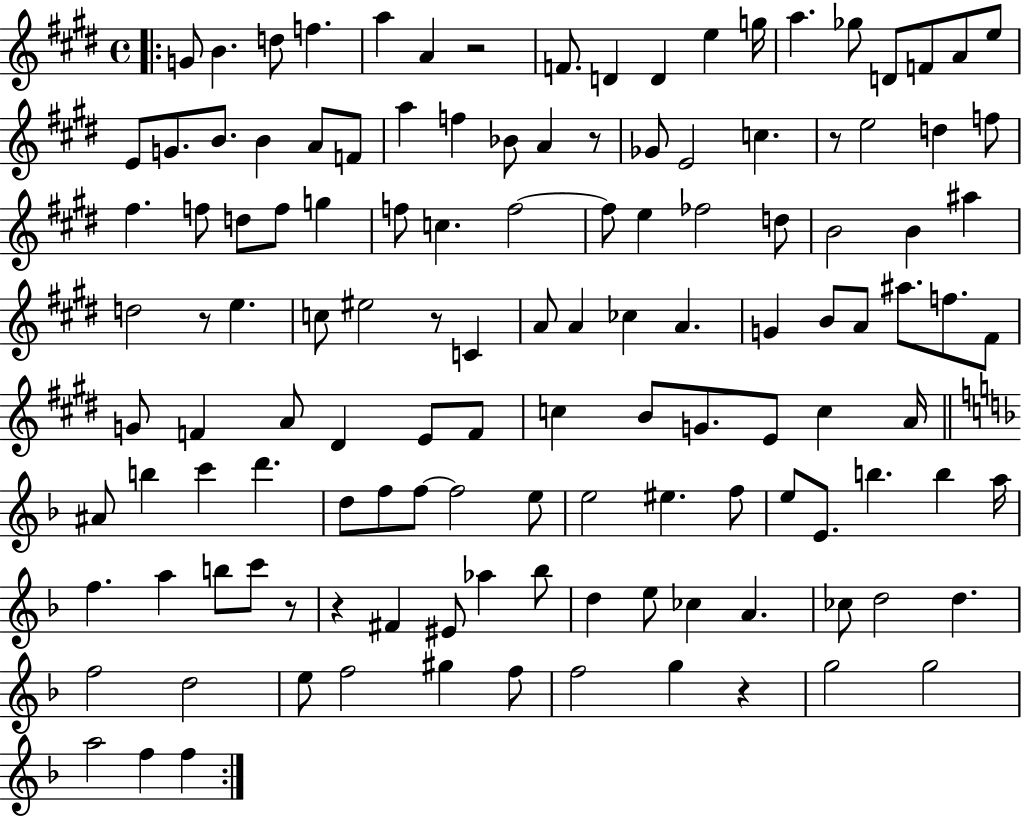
X:1
T:
M:C
L:1/8
K:E
|: =G B3 =d =f3 | a2 A2 z4 | =F3/2 =D2 =D2 e2 =g/2 | a3 _g =D =F A e |
E =G3/2 B3/2 B2 A =F | a2 =f2 _B A2 z | _G E4 =c3 | z e4 =d2 =f |
f3 =f =d =f =g2 | =f =c3 =f4- | =f e2 _f4 =d | B4 B2 ^a2 |
=d4 z e3 | =c ^e4 z =C2 | A A2 _c2 A3 | =G2 B A ^a3/2 =f3/2 ^F |
=G =F2 A D2 E =F | =c2 B =G3/2 E =c2 A/2 ||
K:F
^A =b2 c'2 d'3 | d f f- f4 e | e4 ^e3 f | e E3/2 =b3 =b2 a/2 |
f3 a2 =b c' z | z2 ^F2 ^E _a2 b | d2 e _c2 A3 | _c d4 d3 |
f4 d4 | e f4 ^g2 f | f4 g2 z2 | g4 g4 |
a4 f2 f2 :|